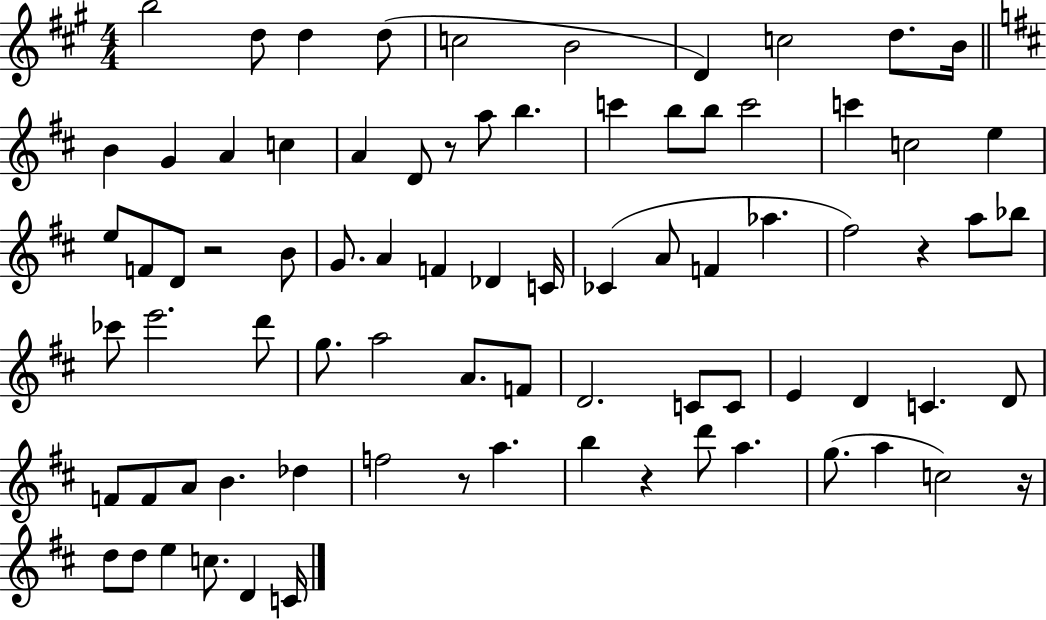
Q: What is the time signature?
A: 4/4